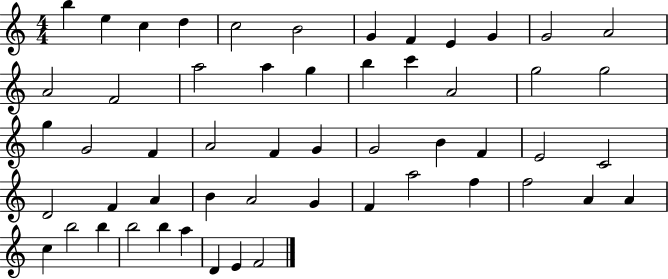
{
  \clef treble
  \numericTimeSignature
  \time 4/4
  \key c \major
  b''4 e''4 c''4 d''4 | c''2 b'2 | g'4 f'4 e'4 g'4 | g'2 a'2 | \break a'2 f'2 | a''2 a''4 g''4 | b''4 c'''4 a'2 | g''2 g''2 | \break g''4 g'2 f'4 | a'2 f'4 g'4 | g'2 b'4 f'4 | e'2 c'2 | \break d'2 f'4 a'4 | b'4 a'2 g'4 | f'4 a''2 f''4 | f''2 a'4 a'4 | \break c''4 b''2 b''4 | b''2 b''4 a''4 | d'4 e'4 f'2 | \bar "|."
}